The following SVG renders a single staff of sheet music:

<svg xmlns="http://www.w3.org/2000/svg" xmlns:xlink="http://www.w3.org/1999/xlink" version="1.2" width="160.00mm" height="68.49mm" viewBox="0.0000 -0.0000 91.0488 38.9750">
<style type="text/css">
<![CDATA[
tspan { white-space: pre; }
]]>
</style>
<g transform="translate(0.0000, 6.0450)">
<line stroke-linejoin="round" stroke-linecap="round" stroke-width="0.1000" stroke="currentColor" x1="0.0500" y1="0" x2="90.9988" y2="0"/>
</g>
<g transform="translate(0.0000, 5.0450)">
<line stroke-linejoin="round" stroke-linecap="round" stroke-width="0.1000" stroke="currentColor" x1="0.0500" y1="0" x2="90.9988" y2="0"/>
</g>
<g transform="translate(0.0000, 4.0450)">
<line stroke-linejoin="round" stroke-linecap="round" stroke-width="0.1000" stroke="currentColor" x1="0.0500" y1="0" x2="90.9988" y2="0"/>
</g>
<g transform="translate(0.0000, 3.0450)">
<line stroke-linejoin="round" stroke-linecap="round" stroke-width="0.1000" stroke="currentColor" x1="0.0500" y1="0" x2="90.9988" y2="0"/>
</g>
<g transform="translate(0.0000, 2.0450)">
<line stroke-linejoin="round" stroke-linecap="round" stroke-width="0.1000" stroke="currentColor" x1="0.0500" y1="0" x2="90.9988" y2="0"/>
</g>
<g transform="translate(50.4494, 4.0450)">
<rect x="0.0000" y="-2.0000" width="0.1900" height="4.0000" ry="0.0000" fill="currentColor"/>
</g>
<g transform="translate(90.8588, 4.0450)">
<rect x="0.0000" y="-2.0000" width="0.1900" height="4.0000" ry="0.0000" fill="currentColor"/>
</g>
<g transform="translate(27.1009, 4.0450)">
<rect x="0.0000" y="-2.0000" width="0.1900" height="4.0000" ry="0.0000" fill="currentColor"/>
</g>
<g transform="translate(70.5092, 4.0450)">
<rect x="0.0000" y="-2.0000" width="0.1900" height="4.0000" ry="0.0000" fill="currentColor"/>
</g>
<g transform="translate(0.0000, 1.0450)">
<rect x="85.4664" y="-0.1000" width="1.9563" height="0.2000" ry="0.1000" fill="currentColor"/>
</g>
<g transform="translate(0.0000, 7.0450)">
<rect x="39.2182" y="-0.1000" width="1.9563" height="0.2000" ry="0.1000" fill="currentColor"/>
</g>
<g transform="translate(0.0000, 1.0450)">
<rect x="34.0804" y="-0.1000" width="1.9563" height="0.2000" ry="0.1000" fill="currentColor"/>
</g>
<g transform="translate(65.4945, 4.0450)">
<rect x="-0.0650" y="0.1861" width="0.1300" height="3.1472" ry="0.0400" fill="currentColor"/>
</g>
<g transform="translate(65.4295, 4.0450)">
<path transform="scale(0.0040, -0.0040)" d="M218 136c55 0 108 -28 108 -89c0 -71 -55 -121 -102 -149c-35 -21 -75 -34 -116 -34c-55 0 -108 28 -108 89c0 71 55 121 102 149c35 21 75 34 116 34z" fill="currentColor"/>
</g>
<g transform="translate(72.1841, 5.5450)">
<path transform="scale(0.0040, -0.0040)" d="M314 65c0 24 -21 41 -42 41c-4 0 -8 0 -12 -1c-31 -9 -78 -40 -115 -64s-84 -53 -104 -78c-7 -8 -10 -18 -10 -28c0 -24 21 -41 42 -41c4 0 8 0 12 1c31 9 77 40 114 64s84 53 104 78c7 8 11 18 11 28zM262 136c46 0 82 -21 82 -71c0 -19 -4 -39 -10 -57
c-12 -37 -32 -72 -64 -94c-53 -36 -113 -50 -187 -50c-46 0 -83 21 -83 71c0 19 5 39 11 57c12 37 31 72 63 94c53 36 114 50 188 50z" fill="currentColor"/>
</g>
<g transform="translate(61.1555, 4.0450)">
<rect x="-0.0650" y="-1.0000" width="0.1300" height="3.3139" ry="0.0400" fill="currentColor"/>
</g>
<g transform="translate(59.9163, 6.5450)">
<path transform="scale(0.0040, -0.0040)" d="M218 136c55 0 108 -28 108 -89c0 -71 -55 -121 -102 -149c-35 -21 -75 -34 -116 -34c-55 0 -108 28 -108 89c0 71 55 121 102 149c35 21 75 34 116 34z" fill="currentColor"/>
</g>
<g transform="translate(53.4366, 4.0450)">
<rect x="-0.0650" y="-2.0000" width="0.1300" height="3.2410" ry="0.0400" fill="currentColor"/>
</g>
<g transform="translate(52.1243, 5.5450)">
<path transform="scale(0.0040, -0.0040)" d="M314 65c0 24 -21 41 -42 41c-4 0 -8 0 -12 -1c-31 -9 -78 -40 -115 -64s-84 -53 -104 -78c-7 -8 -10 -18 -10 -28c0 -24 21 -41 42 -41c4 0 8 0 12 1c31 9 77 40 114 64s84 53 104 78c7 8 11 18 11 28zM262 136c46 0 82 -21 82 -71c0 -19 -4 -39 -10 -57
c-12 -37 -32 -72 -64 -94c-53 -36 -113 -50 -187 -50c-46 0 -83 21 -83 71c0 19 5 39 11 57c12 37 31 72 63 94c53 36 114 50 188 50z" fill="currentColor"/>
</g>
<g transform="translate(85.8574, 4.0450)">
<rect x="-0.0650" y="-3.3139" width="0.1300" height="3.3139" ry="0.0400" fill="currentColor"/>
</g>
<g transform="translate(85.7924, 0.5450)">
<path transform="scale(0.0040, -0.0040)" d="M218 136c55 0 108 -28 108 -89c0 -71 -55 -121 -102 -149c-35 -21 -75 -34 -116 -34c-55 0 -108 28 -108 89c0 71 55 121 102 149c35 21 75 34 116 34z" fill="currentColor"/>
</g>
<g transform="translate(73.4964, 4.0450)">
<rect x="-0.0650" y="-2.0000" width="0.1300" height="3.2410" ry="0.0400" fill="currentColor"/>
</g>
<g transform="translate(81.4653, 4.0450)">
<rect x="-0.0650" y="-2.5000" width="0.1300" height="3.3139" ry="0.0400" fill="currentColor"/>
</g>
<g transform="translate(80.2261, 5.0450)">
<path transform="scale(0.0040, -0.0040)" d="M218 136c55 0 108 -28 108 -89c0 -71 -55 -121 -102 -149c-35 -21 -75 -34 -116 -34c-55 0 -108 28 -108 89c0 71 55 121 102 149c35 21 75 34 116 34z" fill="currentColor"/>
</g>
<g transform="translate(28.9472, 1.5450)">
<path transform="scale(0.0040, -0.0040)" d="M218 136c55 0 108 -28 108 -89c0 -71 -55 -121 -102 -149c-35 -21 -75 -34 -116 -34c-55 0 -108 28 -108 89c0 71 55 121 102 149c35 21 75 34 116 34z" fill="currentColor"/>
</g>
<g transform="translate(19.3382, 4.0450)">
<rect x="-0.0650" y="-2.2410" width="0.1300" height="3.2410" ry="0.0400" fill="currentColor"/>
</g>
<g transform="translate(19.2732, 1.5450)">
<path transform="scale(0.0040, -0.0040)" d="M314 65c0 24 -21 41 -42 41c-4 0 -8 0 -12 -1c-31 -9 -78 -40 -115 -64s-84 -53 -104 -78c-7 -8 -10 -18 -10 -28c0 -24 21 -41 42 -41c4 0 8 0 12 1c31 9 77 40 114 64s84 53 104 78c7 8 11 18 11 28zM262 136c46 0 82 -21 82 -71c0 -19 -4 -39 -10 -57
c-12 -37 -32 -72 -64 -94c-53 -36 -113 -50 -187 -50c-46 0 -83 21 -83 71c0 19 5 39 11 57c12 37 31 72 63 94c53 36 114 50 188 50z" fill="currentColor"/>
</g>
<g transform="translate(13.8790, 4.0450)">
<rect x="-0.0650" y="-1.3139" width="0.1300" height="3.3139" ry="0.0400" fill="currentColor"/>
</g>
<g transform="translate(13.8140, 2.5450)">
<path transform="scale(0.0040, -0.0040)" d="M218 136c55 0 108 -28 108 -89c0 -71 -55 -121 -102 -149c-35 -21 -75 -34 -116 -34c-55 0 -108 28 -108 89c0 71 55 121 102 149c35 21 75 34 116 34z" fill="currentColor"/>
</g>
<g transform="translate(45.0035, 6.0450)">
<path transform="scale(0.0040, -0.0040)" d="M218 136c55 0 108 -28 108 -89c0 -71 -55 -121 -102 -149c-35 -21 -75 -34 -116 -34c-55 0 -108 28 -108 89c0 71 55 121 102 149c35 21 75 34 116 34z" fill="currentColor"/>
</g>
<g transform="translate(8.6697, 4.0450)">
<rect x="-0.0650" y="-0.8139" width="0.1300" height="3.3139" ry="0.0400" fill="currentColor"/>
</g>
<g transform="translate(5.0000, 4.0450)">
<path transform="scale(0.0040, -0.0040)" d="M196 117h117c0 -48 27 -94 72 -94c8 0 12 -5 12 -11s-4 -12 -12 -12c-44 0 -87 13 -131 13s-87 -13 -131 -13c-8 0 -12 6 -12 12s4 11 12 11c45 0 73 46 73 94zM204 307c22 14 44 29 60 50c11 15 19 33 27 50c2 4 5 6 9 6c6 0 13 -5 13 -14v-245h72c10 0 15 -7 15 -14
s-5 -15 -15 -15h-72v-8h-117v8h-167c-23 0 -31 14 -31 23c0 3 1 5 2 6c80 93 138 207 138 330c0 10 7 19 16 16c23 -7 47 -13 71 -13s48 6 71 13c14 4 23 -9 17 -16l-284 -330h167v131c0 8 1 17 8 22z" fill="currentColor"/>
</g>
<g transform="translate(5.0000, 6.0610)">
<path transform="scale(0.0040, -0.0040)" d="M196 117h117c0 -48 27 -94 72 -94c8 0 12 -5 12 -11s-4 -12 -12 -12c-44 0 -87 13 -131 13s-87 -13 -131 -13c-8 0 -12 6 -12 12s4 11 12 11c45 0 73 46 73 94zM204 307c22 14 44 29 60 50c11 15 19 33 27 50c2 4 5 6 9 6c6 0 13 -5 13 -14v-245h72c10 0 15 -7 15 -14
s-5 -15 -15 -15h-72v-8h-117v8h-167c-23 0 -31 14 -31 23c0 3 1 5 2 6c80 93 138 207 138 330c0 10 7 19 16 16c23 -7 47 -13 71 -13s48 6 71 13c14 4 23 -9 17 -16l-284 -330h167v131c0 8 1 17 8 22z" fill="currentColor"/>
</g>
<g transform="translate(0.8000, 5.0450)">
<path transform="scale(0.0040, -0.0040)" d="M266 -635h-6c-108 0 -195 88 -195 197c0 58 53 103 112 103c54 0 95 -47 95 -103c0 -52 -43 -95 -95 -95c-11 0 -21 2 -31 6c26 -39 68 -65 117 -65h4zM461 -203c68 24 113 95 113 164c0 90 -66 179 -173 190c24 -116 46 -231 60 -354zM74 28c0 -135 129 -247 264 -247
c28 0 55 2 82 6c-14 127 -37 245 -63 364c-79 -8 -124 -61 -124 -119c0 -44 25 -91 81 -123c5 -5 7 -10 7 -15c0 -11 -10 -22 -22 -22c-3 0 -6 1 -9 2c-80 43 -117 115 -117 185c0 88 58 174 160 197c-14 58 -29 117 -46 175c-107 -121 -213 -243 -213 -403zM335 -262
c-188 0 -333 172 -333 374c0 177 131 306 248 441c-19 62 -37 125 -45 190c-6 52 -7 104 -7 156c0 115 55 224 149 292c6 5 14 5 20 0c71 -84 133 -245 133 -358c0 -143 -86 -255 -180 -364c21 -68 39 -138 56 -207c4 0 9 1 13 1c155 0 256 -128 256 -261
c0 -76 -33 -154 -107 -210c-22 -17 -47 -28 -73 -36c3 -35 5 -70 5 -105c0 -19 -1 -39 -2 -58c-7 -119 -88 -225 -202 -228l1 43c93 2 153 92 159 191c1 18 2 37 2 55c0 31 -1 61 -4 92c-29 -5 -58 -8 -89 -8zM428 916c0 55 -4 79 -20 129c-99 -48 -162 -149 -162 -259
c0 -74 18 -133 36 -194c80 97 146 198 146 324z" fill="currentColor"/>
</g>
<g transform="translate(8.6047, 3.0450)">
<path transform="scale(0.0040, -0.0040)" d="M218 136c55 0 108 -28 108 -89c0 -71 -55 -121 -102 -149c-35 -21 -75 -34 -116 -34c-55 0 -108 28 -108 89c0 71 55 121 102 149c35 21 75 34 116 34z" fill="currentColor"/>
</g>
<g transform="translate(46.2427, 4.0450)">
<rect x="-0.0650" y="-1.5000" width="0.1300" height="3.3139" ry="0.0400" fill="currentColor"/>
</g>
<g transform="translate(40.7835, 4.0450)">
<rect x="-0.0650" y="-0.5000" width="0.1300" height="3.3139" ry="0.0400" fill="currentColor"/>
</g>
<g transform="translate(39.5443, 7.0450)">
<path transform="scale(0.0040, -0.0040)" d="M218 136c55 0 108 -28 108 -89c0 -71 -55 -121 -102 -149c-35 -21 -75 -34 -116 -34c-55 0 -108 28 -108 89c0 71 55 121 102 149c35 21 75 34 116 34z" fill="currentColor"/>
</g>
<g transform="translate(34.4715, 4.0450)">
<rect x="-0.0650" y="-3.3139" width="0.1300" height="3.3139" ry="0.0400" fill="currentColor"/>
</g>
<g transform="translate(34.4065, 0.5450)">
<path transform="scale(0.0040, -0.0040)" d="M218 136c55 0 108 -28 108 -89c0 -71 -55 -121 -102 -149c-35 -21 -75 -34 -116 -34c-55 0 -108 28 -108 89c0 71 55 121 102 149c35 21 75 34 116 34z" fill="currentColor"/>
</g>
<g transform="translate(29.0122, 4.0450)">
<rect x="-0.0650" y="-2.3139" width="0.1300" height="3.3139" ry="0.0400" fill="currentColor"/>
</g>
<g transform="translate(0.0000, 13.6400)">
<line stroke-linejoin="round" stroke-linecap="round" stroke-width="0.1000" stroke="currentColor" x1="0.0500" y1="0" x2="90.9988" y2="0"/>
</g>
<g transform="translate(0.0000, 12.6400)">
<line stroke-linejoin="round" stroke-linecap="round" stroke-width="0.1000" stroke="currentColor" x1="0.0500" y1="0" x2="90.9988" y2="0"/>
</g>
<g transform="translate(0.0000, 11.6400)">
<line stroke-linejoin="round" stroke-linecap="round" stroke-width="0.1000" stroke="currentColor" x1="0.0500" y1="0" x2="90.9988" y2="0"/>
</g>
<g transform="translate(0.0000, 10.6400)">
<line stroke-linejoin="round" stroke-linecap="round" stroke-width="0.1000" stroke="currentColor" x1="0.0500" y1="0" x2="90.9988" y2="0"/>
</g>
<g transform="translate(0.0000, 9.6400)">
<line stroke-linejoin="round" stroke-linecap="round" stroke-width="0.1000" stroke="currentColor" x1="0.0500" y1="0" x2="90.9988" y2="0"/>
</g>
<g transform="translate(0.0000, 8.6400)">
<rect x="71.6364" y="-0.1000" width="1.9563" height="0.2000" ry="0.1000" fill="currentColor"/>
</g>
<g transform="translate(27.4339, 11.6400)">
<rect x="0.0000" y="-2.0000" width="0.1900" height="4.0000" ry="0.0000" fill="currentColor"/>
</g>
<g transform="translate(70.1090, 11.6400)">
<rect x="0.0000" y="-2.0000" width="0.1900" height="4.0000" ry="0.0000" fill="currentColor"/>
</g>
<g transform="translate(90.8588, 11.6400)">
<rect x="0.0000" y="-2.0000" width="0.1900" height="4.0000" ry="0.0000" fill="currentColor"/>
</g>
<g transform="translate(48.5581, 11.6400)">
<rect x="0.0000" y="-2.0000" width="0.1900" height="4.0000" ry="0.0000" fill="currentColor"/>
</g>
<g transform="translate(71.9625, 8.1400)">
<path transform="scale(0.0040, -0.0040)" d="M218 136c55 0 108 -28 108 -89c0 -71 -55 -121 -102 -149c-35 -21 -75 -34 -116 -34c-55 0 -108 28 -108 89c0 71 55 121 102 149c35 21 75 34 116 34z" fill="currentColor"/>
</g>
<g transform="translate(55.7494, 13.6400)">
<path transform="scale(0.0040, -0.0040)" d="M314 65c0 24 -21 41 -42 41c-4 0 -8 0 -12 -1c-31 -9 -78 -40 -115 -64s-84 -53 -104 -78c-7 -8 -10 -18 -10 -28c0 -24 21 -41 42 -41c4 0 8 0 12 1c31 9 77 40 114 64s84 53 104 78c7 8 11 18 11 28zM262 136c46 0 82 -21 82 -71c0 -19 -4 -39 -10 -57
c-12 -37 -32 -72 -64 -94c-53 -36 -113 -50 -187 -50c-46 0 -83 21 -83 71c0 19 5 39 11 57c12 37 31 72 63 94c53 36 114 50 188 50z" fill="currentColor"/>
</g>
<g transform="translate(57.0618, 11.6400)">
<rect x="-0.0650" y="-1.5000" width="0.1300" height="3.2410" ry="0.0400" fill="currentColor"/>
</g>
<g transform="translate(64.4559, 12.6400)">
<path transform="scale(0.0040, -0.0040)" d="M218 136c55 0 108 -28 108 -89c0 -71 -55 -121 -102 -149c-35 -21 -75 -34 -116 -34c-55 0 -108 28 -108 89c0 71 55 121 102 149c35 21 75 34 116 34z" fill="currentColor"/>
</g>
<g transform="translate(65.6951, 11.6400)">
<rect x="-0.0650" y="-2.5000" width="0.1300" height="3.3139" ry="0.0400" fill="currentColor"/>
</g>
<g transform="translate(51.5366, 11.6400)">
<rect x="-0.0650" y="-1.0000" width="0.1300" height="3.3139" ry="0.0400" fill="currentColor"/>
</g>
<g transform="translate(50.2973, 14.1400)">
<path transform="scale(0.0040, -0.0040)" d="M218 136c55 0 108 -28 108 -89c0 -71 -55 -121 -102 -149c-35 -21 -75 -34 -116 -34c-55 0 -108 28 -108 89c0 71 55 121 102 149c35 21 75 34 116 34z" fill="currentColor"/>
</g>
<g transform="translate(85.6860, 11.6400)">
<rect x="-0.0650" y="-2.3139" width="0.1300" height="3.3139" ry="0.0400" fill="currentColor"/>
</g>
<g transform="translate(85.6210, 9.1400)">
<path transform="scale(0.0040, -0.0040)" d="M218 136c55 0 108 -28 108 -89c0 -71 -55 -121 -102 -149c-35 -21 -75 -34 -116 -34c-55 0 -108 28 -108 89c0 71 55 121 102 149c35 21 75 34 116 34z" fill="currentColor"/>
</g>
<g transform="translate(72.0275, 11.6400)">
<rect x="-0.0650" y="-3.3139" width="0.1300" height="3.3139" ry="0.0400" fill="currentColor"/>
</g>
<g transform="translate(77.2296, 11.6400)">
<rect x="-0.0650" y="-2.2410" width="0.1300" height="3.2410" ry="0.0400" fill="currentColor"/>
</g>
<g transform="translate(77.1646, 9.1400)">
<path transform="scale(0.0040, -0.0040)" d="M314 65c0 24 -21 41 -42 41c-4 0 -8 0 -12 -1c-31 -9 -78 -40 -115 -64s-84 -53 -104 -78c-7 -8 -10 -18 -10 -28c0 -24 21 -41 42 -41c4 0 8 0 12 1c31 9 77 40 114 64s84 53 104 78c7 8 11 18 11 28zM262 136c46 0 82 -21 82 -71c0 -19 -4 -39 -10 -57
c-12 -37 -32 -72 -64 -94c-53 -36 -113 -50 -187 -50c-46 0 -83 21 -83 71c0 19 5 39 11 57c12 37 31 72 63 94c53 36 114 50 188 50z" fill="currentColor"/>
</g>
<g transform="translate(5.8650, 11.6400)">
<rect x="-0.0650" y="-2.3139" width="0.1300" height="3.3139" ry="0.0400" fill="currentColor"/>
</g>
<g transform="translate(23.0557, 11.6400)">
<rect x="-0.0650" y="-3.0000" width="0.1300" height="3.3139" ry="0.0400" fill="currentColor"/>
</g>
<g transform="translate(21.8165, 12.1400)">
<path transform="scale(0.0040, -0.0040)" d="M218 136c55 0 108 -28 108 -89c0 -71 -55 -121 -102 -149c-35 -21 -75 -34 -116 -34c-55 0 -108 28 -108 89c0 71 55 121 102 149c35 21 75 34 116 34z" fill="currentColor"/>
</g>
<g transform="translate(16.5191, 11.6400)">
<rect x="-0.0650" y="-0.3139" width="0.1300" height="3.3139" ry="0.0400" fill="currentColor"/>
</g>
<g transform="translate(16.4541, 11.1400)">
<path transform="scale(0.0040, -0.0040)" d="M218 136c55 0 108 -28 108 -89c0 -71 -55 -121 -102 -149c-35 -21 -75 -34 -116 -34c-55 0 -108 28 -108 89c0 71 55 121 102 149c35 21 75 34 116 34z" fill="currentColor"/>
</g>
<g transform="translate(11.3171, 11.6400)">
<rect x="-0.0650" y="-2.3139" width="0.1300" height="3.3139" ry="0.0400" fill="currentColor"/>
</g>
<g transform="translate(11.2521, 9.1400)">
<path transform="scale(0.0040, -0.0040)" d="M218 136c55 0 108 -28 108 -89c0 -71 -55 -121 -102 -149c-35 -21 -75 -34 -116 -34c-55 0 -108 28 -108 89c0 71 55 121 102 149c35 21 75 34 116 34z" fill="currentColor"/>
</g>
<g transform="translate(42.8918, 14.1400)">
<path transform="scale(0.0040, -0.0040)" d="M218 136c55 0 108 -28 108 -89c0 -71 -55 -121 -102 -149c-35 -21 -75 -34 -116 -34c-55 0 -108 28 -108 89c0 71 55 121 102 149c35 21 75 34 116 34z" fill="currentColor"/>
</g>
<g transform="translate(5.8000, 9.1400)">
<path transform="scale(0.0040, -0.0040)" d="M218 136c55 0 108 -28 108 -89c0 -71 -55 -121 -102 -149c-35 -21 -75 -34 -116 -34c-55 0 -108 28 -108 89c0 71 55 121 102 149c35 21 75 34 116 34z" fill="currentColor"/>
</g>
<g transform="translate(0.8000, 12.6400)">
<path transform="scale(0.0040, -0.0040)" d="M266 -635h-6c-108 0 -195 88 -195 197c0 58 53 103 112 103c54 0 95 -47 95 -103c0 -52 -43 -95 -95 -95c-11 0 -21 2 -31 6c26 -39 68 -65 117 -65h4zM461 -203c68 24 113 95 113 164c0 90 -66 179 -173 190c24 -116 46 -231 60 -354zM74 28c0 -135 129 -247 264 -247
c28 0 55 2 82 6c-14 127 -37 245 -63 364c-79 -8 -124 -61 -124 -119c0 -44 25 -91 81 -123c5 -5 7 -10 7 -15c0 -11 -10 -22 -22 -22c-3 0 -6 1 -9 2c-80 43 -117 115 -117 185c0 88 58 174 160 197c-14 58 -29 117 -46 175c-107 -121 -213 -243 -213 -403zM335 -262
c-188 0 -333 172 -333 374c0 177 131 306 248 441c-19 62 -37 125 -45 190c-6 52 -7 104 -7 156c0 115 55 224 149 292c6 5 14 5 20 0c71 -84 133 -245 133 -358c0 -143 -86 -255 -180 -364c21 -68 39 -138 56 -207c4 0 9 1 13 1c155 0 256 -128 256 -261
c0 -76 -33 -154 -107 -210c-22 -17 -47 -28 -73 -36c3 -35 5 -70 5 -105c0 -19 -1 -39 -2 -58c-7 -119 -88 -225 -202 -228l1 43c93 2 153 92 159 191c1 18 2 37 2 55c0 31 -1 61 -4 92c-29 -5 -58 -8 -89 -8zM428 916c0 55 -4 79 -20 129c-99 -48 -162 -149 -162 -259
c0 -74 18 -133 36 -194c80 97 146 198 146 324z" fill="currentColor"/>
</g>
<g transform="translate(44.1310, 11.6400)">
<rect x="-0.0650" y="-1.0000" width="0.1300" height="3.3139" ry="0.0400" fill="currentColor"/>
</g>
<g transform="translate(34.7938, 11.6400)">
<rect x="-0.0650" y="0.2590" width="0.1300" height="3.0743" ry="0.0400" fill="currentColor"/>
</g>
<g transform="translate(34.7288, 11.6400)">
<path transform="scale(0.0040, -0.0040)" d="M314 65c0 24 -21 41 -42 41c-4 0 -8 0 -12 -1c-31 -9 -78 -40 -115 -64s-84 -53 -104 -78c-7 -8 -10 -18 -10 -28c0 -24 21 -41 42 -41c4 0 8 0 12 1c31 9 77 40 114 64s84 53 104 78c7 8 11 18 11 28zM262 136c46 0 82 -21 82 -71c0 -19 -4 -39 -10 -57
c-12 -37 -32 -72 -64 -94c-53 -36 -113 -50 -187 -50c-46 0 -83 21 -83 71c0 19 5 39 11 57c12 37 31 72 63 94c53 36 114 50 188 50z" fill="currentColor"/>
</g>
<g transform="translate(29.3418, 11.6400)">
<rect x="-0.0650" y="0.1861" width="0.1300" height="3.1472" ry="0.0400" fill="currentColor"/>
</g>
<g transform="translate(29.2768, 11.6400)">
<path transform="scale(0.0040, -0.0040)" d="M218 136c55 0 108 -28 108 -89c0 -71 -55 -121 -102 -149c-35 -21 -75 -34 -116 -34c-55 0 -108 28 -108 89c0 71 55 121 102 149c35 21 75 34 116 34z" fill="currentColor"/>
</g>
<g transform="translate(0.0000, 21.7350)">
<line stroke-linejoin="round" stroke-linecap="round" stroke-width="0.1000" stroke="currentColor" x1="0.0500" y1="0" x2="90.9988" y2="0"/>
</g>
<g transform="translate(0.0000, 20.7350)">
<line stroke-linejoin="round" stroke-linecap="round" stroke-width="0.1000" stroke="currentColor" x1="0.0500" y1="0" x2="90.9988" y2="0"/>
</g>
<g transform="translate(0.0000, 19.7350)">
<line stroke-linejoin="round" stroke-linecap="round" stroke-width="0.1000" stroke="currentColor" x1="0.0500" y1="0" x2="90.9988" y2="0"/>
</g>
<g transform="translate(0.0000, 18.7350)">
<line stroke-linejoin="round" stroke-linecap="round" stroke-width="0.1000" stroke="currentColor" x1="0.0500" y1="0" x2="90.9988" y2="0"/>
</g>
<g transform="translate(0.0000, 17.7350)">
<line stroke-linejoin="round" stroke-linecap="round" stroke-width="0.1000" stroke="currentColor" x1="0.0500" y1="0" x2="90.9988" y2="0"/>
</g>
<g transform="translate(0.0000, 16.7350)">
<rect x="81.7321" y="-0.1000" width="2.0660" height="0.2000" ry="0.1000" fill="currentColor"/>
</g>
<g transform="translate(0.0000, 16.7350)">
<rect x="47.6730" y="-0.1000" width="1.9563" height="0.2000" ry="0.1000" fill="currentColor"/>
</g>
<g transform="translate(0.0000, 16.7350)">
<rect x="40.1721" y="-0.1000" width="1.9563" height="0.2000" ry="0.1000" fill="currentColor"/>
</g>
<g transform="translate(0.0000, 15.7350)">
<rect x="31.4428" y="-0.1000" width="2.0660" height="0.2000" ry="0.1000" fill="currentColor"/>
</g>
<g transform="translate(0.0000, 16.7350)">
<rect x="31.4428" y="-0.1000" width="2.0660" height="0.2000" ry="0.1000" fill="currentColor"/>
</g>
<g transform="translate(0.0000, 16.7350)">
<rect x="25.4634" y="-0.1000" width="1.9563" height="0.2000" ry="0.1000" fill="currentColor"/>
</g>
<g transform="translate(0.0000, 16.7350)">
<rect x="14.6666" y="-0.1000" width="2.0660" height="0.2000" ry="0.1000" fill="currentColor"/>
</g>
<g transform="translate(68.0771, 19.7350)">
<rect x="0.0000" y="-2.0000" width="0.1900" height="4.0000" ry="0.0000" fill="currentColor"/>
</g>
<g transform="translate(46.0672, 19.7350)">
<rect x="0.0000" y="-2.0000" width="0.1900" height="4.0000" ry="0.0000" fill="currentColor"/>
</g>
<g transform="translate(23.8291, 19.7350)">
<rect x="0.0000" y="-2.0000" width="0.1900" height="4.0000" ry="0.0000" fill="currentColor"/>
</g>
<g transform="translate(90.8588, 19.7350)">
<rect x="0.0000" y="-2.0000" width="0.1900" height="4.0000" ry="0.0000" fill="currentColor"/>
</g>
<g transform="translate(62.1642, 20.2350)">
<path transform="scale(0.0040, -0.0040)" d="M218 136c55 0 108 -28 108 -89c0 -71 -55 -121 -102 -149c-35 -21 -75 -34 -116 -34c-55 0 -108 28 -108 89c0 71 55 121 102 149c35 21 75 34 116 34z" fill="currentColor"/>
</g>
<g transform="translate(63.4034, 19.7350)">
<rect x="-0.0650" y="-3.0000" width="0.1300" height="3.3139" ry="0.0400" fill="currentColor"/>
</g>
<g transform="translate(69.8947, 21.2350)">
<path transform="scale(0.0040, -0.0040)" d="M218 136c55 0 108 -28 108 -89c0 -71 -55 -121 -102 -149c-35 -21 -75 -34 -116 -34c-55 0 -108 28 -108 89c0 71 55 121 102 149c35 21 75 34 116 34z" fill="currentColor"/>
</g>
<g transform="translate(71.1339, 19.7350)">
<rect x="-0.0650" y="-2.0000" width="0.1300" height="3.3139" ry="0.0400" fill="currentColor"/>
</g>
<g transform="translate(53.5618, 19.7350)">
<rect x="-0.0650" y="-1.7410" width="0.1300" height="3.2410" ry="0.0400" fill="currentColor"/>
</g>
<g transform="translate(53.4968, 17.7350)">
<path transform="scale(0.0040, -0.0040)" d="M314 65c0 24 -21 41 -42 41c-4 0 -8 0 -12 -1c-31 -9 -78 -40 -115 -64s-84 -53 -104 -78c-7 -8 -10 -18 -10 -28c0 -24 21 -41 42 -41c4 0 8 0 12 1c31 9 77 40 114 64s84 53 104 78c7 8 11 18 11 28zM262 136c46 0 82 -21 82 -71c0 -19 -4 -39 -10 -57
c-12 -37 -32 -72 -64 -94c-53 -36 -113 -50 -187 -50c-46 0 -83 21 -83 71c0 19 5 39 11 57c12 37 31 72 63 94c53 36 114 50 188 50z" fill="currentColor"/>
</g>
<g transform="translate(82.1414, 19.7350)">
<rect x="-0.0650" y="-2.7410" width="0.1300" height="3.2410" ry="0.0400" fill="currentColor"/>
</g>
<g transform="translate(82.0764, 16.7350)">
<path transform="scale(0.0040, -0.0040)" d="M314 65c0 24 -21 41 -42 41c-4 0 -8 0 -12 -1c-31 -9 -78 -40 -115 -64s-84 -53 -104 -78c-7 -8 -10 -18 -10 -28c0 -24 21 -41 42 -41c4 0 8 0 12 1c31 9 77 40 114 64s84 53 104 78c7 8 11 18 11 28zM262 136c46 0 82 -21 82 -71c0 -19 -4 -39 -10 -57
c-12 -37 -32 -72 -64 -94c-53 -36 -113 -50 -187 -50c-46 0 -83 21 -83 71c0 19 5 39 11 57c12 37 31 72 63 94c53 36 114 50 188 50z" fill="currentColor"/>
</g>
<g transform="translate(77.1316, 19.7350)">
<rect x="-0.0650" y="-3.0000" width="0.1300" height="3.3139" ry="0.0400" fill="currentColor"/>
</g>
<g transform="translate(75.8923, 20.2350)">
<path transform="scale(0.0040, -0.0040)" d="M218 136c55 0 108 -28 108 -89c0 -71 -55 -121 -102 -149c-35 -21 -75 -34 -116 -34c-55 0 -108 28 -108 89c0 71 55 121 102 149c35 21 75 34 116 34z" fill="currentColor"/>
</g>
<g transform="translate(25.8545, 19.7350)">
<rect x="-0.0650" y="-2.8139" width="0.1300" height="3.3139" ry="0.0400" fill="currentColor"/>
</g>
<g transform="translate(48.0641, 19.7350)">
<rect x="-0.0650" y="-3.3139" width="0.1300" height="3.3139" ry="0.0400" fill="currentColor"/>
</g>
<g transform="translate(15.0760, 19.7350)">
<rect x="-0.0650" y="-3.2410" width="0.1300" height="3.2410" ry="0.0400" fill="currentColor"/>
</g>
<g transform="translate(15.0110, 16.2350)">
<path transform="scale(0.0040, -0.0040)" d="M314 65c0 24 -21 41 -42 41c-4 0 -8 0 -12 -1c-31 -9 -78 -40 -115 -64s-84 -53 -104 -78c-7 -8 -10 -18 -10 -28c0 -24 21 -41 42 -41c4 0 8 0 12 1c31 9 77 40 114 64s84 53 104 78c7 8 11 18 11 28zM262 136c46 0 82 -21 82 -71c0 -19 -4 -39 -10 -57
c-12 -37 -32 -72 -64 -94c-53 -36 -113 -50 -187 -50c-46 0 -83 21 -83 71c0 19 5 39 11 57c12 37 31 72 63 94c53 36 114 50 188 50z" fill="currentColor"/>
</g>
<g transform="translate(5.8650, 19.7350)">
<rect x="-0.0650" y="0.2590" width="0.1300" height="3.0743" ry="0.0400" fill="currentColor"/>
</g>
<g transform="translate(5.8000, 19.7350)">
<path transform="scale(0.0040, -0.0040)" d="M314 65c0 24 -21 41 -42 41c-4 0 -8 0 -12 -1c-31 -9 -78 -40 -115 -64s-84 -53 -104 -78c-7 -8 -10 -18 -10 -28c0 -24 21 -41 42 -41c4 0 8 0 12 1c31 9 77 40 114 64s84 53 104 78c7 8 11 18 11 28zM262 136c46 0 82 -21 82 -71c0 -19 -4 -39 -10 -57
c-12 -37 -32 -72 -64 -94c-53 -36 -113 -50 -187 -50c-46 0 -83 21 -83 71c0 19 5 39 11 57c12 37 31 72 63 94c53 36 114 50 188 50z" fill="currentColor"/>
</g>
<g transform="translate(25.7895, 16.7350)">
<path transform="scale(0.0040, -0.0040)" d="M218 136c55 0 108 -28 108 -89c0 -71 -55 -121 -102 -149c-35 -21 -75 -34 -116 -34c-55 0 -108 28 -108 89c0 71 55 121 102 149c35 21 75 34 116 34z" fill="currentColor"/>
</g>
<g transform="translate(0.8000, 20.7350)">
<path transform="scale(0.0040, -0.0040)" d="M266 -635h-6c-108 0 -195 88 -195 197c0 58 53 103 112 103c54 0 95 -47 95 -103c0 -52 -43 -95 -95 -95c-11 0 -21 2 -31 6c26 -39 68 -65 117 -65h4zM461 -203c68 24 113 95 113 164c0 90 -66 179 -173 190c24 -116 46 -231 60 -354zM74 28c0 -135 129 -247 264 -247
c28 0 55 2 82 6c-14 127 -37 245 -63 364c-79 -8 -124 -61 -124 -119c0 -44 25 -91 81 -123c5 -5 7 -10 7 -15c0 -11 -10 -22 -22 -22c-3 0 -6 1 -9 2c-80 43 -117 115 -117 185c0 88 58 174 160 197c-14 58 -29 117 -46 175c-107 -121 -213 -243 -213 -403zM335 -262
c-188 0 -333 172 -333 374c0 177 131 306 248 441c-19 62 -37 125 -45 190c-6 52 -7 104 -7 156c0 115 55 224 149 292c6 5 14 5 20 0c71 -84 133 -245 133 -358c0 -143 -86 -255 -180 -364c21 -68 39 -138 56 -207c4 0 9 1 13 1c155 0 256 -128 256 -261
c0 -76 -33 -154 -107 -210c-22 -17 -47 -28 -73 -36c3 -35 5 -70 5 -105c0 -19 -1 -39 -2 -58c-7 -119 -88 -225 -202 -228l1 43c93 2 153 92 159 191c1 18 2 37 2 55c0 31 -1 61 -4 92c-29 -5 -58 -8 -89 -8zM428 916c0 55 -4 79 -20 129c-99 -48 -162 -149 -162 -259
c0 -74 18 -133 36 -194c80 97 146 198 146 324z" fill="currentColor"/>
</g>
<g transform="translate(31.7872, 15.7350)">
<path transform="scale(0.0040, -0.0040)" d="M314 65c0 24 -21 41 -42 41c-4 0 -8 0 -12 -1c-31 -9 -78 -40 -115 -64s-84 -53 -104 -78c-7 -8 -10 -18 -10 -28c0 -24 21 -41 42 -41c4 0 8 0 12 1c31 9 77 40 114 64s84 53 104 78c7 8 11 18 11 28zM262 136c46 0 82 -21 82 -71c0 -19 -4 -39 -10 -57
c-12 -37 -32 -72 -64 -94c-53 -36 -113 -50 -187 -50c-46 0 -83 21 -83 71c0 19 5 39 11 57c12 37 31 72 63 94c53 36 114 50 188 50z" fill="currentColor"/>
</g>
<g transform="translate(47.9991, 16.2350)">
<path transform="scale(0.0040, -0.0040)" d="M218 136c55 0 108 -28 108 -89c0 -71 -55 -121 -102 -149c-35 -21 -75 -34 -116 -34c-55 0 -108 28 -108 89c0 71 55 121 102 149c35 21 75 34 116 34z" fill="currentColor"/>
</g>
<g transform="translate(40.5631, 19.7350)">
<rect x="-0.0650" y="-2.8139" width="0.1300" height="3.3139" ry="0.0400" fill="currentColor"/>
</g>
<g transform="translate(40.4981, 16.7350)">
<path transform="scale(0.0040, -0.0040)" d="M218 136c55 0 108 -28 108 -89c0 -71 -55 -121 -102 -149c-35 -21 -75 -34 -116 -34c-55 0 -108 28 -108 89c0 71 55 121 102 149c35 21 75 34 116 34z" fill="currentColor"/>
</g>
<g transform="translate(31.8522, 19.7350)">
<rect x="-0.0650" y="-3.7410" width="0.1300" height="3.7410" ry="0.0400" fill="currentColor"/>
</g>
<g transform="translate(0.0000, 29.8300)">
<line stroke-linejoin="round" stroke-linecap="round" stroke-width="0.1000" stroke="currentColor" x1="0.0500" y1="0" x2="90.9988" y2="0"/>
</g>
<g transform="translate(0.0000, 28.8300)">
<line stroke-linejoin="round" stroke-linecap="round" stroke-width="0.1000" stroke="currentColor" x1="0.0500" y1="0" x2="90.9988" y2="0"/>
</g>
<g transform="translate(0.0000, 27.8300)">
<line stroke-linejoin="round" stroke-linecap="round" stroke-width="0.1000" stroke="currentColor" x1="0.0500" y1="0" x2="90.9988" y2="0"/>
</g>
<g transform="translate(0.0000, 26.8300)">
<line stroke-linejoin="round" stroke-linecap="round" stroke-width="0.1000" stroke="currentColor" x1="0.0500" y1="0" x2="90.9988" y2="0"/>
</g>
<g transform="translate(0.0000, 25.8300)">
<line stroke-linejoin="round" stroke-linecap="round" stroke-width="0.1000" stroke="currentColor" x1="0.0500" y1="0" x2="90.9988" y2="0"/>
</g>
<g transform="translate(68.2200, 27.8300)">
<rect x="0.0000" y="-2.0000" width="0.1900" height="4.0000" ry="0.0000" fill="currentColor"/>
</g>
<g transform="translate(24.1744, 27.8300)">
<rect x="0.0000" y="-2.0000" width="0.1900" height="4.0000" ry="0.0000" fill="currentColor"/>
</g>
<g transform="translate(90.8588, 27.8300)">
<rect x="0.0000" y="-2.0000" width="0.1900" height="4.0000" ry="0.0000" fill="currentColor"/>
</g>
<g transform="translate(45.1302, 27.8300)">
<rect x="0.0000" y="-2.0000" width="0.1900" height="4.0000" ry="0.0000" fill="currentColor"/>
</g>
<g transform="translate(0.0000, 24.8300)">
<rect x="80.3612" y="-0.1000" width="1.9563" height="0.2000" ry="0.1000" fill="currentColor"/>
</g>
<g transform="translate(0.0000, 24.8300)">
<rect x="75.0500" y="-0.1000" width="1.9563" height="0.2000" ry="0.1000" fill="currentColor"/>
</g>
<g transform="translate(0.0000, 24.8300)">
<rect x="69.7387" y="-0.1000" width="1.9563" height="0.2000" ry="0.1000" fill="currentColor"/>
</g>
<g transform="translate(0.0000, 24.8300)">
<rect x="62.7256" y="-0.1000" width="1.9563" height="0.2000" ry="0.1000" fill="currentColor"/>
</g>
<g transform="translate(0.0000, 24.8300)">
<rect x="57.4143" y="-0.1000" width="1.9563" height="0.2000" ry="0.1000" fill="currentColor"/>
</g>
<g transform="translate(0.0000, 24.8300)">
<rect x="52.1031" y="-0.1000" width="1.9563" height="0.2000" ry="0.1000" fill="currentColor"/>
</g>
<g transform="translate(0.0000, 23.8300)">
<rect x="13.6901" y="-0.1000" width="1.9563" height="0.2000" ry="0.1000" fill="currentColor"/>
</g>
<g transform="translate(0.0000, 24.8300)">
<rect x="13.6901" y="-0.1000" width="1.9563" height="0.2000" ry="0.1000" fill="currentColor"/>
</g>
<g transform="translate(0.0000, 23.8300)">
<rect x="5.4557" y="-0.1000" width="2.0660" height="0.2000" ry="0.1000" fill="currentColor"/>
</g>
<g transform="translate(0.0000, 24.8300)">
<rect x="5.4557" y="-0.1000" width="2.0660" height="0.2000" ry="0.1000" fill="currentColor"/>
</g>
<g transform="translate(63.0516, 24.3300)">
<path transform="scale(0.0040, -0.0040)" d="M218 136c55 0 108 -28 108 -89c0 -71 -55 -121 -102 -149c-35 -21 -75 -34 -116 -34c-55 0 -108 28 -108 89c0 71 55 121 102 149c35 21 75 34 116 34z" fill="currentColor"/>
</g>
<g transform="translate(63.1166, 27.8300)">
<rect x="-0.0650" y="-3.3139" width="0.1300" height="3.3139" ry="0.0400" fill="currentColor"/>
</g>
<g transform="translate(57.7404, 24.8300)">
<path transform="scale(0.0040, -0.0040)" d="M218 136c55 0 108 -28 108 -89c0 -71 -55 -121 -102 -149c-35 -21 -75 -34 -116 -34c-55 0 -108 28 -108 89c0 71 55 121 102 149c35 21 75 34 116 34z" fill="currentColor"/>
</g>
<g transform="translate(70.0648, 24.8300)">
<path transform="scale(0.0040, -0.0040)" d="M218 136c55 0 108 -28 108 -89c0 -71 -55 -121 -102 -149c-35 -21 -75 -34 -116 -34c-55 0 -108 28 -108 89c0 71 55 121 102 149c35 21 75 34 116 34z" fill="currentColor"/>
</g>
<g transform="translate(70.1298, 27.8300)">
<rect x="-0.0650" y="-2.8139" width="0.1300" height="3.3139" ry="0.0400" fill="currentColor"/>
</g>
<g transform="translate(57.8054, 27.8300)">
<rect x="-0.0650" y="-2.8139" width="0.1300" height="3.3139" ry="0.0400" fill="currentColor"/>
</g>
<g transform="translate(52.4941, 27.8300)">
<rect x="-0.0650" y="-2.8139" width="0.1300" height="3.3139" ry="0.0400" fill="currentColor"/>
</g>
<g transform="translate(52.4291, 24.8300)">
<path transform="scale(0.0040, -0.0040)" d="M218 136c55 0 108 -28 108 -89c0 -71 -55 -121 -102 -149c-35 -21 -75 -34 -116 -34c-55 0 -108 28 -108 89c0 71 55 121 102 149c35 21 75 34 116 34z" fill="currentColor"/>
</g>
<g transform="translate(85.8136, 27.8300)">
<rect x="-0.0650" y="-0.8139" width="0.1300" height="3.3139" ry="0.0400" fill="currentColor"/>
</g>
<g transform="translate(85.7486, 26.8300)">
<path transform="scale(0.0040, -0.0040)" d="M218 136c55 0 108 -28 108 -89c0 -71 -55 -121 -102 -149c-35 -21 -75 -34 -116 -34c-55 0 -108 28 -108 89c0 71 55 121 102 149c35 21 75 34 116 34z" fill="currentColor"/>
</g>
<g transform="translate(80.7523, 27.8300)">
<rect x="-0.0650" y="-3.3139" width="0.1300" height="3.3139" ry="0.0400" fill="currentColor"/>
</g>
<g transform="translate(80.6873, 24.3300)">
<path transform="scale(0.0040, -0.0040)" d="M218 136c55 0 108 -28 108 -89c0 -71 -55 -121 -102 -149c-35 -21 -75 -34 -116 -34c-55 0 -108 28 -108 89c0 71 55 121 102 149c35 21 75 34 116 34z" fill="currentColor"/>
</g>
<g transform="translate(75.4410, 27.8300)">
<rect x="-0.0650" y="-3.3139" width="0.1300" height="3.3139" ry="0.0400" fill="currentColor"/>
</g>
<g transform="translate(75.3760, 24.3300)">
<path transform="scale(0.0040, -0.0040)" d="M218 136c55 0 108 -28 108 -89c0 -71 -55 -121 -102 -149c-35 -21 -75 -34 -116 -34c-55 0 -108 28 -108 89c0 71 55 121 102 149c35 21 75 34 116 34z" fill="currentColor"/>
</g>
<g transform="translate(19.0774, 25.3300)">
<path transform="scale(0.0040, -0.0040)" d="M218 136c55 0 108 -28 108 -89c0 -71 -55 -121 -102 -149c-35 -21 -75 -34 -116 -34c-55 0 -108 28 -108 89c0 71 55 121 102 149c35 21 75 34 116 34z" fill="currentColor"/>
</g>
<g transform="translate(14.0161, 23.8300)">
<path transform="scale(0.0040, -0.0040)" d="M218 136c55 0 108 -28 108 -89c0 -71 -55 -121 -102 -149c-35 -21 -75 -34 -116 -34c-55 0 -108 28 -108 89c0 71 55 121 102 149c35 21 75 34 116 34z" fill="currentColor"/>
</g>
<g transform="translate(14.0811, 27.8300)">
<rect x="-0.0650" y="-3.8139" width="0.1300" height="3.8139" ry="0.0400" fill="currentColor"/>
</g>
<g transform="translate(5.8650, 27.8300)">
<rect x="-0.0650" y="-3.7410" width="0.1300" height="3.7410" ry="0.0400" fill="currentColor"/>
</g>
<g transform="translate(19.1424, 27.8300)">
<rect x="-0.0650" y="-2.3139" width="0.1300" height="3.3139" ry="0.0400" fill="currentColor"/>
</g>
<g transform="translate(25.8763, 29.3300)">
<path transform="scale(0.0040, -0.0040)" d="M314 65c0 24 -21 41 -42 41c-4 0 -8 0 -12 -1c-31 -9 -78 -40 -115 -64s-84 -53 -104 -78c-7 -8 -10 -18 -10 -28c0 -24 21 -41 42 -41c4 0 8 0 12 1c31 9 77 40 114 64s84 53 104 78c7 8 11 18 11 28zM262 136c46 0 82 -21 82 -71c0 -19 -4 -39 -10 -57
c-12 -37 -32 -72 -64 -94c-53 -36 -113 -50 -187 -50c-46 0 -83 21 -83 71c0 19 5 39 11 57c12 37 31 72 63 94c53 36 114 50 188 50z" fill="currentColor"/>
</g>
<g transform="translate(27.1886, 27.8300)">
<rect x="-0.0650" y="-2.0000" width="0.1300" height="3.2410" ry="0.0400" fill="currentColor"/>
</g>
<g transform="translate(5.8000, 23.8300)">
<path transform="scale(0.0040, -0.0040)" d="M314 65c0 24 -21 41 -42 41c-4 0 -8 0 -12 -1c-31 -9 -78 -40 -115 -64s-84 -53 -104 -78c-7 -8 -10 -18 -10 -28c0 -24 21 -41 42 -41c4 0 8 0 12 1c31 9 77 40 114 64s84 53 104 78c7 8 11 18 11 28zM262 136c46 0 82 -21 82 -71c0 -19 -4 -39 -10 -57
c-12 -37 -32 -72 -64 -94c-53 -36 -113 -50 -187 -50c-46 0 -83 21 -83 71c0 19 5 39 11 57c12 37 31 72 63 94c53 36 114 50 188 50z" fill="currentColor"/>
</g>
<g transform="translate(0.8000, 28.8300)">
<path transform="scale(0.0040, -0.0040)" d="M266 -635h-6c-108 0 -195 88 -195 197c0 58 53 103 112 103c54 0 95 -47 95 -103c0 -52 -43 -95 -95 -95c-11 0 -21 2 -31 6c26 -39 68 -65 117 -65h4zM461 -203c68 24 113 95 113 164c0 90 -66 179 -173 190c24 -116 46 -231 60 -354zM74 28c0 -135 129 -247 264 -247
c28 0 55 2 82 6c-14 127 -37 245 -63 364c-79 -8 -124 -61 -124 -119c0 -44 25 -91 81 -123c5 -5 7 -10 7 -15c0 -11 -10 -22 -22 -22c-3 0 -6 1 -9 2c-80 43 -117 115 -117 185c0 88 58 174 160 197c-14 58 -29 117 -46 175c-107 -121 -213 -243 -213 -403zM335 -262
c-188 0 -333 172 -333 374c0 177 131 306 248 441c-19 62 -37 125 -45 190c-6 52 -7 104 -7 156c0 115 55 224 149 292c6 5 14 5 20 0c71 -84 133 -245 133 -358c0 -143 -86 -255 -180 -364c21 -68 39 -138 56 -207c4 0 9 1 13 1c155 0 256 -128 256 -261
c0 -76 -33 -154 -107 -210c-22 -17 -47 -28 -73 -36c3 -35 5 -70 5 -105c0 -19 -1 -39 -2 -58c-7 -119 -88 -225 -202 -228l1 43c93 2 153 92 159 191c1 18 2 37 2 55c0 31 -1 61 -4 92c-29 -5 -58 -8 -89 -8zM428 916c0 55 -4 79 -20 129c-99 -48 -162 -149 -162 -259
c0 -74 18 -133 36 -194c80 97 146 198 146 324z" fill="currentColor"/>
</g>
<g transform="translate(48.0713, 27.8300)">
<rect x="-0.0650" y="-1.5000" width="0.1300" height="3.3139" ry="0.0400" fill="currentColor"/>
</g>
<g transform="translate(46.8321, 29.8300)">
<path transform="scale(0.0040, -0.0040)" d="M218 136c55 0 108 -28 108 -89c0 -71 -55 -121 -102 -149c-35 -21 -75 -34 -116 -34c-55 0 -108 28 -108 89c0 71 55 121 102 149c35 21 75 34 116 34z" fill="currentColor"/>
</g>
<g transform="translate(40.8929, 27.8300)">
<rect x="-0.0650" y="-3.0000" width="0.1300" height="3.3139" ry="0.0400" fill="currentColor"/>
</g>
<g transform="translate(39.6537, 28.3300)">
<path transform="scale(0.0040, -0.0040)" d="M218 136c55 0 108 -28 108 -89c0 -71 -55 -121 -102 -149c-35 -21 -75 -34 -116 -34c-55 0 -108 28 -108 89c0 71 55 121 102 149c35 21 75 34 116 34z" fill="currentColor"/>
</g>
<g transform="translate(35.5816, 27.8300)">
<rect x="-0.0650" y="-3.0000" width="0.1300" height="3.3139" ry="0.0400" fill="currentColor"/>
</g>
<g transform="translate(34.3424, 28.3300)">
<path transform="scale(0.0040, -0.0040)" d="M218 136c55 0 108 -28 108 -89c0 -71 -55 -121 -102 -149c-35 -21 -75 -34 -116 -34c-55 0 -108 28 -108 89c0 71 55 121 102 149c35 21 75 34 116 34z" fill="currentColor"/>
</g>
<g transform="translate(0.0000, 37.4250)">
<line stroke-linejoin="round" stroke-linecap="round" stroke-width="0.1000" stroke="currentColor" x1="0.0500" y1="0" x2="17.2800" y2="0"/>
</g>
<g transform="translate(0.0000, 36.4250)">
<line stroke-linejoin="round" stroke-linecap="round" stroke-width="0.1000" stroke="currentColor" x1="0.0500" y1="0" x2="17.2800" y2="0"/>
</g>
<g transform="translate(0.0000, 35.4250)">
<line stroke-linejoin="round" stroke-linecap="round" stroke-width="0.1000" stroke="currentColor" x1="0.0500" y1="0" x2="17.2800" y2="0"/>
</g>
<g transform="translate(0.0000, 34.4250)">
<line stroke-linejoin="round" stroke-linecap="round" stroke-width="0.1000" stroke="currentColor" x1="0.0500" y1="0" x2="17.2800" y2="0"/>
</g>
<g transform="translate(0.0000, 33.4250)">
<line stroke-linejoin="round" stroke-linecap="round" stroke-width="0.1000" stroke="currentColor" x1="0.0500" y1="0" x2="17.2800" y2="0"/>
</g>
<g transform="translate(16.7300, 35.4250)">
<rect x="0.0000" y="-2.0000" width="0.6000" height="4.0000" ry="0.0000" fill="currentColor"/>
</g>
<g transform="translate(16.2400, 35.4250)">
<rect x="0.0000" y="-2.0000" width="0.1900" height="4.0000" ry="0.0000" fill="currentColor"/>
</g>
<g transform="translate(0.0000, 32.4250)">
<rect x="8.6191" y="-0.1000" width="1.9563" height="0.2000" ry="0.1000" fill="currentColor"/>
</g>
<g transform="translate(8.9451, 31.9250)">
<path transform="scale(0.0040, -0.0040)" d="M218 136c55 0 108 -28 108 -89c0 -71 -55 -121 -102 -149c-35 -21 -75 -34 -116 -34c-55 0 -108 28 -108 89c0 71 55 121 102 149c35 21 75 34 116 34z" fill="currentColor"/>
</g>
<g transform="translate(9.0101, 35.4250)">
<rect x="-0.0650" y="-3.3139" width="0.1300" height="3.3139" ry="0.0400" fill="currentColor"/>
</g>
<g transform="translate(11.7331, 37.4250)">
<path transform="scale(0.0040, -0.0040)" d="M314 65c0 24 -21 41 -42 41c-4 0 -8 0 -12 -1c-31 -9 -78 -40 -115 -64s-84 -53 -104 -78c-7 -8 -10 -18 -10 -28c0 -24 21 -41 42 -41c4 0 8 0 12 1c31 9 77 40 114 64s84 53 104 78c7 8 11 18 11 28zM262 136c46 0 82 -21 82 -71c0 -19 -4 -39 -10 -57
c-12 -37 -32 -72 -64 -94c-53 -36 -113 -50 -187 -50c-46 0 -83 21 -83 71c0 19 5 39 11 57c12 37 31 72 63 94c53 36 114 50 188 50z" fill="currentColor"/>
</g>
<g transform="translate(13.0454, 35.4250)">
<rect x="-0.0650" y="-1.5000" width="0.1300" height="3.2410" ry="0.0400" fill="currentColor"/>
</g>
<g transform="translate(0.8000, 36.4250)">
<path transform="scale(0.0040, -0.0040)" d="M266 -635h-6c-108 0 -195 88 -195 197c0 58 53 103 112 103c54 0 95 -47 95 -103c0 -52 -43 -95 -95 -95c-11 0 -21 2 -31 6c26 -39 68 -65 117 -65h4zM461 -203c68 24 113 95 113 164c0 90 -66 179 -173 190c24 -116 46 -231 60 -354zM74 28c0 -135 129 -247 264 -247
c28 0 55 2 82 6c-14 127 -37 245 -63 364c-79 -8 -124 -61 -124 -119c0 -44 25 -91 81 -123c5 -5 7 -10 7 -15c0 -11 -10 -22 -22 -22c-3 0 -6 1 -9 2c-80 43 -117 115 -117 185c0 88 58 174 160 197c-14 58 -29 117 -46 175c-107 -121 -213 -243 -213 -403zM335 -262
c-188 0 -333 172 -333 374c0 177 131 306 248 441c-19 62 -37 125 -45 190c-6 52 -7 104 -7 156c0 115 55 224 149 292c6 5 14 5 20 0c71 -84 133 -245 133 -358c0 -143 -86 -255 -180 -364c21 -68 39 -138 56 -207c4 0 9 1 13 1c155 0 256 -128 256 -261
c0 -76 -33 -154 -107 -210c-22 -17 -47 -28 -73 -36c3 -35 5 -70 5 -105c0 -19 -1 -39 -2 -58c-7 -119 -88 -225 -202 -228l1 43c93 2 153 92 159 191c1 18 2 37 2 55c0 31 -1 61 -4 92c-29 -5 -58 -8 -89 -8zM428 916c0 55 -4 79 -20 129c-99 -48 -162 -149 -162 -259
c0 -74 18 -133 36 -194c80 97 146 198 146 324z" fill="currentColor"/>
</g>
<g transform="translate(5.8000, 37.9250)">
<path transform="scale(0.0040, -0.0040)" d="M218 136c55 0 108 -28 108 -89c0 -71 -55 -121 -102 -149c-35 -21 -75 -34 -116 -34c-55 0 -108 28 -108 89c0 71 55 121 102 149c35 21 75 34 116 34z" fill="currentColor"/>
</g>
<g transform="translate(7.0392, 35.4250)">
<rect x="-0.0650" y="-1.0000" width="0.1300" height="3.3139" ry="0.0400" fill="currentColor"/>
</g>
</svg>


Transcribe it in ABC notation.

X:1
T:
M:4/4
L:1/8
K:C
d2 e2 g4 | g2 b2 C2 E2 | F4 D2 B2 | F4 G2 b2 |
g2 g2 c2 A2 | B2 B4 D2 | D2 E4 G2 | b2 g4 g2 |
B4 b4 | a2 c'4 a2 | b2 f4 A2 | F2 A2 a4 |
c'4 c'2 g2 | F4 A2 A2 | E2 a2 a2 b2 | a2 b2 b2 d2 |
D2 b2 E4 |]